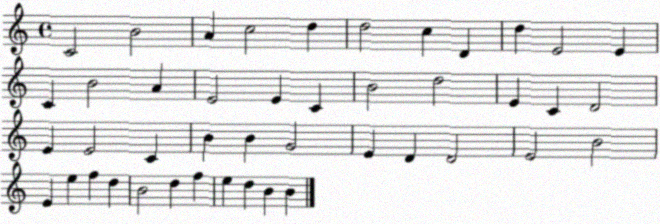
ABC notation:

X:1
T:
M:C
L:1/8
K:C
C4 B4 | A2 c4 d2 | d4 c2 D2 | d2 E4 E2 |
C2 B4 A2 | E4 E2 C2 | B4 d4 | E2 C2 D4 |
E2 E4 C2 | B2 B2 G4 | E2 D2 D4 | E4 B4 |
E2 e2 f2 d2 | B4 d2 f2 | e2 d2 B2 B2 |]